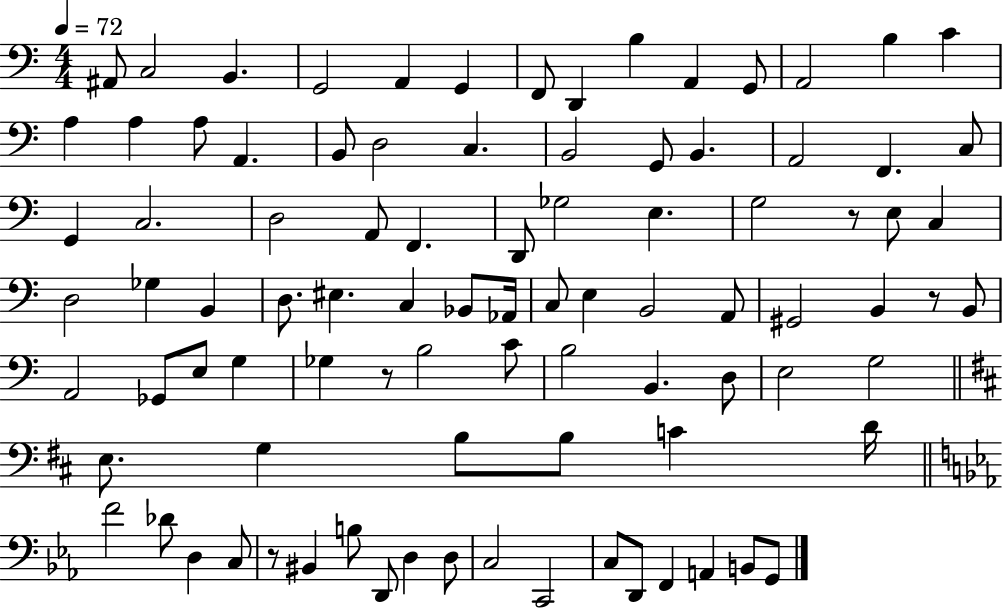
X:1
T:
M:4/4
L:1/8
Q:1/4=72
K:C clef=bass
^A,, C,4 B,,3 | G,,4 A,,2 G,,2 | F,, D,,2 B,2 A,,2 G,, | A,,4 B,2 C2 |
A,2 A,2 A, A,,3 | B,, D,4 C,3 | B,,4 G,, B,,3 | A,,4 F,,3 C, |
G,,2 C,6 | D,4 A,, F,,3 | D,, _G,4 E,3 | G,4 z E, C,2 |
D,4 _G,2 B,,2 | D,3/2 ^E,3 C,2 _B,, _A,,/2 | C, E,2 B,,4 A,, | ^G,,4 B,,2 z B,, |
A,,4 _G,, E, =G,2 | _G,2 z B,4 C | B,4 B,,3 D, | E,4 G,4 ||
K:Bm clef=bass
E,3/2 G,2 B, B, =C2 D/2 ||
K:Eb clef=bass
F4 _D =D,2 C, | z ^B,,2 =B, D,, D,2 D, | C,4 C,,4 | C, D,, F,,2 =A,,2 =B,, G,, |]